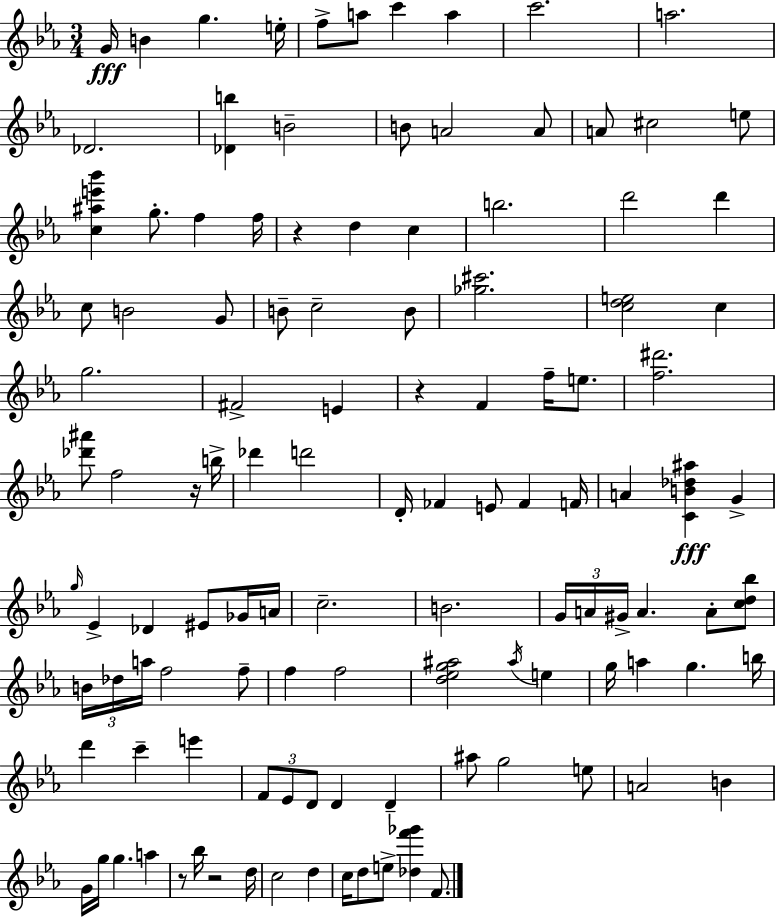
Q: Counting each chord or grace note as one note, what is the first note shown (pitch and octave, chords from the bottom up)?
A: G4